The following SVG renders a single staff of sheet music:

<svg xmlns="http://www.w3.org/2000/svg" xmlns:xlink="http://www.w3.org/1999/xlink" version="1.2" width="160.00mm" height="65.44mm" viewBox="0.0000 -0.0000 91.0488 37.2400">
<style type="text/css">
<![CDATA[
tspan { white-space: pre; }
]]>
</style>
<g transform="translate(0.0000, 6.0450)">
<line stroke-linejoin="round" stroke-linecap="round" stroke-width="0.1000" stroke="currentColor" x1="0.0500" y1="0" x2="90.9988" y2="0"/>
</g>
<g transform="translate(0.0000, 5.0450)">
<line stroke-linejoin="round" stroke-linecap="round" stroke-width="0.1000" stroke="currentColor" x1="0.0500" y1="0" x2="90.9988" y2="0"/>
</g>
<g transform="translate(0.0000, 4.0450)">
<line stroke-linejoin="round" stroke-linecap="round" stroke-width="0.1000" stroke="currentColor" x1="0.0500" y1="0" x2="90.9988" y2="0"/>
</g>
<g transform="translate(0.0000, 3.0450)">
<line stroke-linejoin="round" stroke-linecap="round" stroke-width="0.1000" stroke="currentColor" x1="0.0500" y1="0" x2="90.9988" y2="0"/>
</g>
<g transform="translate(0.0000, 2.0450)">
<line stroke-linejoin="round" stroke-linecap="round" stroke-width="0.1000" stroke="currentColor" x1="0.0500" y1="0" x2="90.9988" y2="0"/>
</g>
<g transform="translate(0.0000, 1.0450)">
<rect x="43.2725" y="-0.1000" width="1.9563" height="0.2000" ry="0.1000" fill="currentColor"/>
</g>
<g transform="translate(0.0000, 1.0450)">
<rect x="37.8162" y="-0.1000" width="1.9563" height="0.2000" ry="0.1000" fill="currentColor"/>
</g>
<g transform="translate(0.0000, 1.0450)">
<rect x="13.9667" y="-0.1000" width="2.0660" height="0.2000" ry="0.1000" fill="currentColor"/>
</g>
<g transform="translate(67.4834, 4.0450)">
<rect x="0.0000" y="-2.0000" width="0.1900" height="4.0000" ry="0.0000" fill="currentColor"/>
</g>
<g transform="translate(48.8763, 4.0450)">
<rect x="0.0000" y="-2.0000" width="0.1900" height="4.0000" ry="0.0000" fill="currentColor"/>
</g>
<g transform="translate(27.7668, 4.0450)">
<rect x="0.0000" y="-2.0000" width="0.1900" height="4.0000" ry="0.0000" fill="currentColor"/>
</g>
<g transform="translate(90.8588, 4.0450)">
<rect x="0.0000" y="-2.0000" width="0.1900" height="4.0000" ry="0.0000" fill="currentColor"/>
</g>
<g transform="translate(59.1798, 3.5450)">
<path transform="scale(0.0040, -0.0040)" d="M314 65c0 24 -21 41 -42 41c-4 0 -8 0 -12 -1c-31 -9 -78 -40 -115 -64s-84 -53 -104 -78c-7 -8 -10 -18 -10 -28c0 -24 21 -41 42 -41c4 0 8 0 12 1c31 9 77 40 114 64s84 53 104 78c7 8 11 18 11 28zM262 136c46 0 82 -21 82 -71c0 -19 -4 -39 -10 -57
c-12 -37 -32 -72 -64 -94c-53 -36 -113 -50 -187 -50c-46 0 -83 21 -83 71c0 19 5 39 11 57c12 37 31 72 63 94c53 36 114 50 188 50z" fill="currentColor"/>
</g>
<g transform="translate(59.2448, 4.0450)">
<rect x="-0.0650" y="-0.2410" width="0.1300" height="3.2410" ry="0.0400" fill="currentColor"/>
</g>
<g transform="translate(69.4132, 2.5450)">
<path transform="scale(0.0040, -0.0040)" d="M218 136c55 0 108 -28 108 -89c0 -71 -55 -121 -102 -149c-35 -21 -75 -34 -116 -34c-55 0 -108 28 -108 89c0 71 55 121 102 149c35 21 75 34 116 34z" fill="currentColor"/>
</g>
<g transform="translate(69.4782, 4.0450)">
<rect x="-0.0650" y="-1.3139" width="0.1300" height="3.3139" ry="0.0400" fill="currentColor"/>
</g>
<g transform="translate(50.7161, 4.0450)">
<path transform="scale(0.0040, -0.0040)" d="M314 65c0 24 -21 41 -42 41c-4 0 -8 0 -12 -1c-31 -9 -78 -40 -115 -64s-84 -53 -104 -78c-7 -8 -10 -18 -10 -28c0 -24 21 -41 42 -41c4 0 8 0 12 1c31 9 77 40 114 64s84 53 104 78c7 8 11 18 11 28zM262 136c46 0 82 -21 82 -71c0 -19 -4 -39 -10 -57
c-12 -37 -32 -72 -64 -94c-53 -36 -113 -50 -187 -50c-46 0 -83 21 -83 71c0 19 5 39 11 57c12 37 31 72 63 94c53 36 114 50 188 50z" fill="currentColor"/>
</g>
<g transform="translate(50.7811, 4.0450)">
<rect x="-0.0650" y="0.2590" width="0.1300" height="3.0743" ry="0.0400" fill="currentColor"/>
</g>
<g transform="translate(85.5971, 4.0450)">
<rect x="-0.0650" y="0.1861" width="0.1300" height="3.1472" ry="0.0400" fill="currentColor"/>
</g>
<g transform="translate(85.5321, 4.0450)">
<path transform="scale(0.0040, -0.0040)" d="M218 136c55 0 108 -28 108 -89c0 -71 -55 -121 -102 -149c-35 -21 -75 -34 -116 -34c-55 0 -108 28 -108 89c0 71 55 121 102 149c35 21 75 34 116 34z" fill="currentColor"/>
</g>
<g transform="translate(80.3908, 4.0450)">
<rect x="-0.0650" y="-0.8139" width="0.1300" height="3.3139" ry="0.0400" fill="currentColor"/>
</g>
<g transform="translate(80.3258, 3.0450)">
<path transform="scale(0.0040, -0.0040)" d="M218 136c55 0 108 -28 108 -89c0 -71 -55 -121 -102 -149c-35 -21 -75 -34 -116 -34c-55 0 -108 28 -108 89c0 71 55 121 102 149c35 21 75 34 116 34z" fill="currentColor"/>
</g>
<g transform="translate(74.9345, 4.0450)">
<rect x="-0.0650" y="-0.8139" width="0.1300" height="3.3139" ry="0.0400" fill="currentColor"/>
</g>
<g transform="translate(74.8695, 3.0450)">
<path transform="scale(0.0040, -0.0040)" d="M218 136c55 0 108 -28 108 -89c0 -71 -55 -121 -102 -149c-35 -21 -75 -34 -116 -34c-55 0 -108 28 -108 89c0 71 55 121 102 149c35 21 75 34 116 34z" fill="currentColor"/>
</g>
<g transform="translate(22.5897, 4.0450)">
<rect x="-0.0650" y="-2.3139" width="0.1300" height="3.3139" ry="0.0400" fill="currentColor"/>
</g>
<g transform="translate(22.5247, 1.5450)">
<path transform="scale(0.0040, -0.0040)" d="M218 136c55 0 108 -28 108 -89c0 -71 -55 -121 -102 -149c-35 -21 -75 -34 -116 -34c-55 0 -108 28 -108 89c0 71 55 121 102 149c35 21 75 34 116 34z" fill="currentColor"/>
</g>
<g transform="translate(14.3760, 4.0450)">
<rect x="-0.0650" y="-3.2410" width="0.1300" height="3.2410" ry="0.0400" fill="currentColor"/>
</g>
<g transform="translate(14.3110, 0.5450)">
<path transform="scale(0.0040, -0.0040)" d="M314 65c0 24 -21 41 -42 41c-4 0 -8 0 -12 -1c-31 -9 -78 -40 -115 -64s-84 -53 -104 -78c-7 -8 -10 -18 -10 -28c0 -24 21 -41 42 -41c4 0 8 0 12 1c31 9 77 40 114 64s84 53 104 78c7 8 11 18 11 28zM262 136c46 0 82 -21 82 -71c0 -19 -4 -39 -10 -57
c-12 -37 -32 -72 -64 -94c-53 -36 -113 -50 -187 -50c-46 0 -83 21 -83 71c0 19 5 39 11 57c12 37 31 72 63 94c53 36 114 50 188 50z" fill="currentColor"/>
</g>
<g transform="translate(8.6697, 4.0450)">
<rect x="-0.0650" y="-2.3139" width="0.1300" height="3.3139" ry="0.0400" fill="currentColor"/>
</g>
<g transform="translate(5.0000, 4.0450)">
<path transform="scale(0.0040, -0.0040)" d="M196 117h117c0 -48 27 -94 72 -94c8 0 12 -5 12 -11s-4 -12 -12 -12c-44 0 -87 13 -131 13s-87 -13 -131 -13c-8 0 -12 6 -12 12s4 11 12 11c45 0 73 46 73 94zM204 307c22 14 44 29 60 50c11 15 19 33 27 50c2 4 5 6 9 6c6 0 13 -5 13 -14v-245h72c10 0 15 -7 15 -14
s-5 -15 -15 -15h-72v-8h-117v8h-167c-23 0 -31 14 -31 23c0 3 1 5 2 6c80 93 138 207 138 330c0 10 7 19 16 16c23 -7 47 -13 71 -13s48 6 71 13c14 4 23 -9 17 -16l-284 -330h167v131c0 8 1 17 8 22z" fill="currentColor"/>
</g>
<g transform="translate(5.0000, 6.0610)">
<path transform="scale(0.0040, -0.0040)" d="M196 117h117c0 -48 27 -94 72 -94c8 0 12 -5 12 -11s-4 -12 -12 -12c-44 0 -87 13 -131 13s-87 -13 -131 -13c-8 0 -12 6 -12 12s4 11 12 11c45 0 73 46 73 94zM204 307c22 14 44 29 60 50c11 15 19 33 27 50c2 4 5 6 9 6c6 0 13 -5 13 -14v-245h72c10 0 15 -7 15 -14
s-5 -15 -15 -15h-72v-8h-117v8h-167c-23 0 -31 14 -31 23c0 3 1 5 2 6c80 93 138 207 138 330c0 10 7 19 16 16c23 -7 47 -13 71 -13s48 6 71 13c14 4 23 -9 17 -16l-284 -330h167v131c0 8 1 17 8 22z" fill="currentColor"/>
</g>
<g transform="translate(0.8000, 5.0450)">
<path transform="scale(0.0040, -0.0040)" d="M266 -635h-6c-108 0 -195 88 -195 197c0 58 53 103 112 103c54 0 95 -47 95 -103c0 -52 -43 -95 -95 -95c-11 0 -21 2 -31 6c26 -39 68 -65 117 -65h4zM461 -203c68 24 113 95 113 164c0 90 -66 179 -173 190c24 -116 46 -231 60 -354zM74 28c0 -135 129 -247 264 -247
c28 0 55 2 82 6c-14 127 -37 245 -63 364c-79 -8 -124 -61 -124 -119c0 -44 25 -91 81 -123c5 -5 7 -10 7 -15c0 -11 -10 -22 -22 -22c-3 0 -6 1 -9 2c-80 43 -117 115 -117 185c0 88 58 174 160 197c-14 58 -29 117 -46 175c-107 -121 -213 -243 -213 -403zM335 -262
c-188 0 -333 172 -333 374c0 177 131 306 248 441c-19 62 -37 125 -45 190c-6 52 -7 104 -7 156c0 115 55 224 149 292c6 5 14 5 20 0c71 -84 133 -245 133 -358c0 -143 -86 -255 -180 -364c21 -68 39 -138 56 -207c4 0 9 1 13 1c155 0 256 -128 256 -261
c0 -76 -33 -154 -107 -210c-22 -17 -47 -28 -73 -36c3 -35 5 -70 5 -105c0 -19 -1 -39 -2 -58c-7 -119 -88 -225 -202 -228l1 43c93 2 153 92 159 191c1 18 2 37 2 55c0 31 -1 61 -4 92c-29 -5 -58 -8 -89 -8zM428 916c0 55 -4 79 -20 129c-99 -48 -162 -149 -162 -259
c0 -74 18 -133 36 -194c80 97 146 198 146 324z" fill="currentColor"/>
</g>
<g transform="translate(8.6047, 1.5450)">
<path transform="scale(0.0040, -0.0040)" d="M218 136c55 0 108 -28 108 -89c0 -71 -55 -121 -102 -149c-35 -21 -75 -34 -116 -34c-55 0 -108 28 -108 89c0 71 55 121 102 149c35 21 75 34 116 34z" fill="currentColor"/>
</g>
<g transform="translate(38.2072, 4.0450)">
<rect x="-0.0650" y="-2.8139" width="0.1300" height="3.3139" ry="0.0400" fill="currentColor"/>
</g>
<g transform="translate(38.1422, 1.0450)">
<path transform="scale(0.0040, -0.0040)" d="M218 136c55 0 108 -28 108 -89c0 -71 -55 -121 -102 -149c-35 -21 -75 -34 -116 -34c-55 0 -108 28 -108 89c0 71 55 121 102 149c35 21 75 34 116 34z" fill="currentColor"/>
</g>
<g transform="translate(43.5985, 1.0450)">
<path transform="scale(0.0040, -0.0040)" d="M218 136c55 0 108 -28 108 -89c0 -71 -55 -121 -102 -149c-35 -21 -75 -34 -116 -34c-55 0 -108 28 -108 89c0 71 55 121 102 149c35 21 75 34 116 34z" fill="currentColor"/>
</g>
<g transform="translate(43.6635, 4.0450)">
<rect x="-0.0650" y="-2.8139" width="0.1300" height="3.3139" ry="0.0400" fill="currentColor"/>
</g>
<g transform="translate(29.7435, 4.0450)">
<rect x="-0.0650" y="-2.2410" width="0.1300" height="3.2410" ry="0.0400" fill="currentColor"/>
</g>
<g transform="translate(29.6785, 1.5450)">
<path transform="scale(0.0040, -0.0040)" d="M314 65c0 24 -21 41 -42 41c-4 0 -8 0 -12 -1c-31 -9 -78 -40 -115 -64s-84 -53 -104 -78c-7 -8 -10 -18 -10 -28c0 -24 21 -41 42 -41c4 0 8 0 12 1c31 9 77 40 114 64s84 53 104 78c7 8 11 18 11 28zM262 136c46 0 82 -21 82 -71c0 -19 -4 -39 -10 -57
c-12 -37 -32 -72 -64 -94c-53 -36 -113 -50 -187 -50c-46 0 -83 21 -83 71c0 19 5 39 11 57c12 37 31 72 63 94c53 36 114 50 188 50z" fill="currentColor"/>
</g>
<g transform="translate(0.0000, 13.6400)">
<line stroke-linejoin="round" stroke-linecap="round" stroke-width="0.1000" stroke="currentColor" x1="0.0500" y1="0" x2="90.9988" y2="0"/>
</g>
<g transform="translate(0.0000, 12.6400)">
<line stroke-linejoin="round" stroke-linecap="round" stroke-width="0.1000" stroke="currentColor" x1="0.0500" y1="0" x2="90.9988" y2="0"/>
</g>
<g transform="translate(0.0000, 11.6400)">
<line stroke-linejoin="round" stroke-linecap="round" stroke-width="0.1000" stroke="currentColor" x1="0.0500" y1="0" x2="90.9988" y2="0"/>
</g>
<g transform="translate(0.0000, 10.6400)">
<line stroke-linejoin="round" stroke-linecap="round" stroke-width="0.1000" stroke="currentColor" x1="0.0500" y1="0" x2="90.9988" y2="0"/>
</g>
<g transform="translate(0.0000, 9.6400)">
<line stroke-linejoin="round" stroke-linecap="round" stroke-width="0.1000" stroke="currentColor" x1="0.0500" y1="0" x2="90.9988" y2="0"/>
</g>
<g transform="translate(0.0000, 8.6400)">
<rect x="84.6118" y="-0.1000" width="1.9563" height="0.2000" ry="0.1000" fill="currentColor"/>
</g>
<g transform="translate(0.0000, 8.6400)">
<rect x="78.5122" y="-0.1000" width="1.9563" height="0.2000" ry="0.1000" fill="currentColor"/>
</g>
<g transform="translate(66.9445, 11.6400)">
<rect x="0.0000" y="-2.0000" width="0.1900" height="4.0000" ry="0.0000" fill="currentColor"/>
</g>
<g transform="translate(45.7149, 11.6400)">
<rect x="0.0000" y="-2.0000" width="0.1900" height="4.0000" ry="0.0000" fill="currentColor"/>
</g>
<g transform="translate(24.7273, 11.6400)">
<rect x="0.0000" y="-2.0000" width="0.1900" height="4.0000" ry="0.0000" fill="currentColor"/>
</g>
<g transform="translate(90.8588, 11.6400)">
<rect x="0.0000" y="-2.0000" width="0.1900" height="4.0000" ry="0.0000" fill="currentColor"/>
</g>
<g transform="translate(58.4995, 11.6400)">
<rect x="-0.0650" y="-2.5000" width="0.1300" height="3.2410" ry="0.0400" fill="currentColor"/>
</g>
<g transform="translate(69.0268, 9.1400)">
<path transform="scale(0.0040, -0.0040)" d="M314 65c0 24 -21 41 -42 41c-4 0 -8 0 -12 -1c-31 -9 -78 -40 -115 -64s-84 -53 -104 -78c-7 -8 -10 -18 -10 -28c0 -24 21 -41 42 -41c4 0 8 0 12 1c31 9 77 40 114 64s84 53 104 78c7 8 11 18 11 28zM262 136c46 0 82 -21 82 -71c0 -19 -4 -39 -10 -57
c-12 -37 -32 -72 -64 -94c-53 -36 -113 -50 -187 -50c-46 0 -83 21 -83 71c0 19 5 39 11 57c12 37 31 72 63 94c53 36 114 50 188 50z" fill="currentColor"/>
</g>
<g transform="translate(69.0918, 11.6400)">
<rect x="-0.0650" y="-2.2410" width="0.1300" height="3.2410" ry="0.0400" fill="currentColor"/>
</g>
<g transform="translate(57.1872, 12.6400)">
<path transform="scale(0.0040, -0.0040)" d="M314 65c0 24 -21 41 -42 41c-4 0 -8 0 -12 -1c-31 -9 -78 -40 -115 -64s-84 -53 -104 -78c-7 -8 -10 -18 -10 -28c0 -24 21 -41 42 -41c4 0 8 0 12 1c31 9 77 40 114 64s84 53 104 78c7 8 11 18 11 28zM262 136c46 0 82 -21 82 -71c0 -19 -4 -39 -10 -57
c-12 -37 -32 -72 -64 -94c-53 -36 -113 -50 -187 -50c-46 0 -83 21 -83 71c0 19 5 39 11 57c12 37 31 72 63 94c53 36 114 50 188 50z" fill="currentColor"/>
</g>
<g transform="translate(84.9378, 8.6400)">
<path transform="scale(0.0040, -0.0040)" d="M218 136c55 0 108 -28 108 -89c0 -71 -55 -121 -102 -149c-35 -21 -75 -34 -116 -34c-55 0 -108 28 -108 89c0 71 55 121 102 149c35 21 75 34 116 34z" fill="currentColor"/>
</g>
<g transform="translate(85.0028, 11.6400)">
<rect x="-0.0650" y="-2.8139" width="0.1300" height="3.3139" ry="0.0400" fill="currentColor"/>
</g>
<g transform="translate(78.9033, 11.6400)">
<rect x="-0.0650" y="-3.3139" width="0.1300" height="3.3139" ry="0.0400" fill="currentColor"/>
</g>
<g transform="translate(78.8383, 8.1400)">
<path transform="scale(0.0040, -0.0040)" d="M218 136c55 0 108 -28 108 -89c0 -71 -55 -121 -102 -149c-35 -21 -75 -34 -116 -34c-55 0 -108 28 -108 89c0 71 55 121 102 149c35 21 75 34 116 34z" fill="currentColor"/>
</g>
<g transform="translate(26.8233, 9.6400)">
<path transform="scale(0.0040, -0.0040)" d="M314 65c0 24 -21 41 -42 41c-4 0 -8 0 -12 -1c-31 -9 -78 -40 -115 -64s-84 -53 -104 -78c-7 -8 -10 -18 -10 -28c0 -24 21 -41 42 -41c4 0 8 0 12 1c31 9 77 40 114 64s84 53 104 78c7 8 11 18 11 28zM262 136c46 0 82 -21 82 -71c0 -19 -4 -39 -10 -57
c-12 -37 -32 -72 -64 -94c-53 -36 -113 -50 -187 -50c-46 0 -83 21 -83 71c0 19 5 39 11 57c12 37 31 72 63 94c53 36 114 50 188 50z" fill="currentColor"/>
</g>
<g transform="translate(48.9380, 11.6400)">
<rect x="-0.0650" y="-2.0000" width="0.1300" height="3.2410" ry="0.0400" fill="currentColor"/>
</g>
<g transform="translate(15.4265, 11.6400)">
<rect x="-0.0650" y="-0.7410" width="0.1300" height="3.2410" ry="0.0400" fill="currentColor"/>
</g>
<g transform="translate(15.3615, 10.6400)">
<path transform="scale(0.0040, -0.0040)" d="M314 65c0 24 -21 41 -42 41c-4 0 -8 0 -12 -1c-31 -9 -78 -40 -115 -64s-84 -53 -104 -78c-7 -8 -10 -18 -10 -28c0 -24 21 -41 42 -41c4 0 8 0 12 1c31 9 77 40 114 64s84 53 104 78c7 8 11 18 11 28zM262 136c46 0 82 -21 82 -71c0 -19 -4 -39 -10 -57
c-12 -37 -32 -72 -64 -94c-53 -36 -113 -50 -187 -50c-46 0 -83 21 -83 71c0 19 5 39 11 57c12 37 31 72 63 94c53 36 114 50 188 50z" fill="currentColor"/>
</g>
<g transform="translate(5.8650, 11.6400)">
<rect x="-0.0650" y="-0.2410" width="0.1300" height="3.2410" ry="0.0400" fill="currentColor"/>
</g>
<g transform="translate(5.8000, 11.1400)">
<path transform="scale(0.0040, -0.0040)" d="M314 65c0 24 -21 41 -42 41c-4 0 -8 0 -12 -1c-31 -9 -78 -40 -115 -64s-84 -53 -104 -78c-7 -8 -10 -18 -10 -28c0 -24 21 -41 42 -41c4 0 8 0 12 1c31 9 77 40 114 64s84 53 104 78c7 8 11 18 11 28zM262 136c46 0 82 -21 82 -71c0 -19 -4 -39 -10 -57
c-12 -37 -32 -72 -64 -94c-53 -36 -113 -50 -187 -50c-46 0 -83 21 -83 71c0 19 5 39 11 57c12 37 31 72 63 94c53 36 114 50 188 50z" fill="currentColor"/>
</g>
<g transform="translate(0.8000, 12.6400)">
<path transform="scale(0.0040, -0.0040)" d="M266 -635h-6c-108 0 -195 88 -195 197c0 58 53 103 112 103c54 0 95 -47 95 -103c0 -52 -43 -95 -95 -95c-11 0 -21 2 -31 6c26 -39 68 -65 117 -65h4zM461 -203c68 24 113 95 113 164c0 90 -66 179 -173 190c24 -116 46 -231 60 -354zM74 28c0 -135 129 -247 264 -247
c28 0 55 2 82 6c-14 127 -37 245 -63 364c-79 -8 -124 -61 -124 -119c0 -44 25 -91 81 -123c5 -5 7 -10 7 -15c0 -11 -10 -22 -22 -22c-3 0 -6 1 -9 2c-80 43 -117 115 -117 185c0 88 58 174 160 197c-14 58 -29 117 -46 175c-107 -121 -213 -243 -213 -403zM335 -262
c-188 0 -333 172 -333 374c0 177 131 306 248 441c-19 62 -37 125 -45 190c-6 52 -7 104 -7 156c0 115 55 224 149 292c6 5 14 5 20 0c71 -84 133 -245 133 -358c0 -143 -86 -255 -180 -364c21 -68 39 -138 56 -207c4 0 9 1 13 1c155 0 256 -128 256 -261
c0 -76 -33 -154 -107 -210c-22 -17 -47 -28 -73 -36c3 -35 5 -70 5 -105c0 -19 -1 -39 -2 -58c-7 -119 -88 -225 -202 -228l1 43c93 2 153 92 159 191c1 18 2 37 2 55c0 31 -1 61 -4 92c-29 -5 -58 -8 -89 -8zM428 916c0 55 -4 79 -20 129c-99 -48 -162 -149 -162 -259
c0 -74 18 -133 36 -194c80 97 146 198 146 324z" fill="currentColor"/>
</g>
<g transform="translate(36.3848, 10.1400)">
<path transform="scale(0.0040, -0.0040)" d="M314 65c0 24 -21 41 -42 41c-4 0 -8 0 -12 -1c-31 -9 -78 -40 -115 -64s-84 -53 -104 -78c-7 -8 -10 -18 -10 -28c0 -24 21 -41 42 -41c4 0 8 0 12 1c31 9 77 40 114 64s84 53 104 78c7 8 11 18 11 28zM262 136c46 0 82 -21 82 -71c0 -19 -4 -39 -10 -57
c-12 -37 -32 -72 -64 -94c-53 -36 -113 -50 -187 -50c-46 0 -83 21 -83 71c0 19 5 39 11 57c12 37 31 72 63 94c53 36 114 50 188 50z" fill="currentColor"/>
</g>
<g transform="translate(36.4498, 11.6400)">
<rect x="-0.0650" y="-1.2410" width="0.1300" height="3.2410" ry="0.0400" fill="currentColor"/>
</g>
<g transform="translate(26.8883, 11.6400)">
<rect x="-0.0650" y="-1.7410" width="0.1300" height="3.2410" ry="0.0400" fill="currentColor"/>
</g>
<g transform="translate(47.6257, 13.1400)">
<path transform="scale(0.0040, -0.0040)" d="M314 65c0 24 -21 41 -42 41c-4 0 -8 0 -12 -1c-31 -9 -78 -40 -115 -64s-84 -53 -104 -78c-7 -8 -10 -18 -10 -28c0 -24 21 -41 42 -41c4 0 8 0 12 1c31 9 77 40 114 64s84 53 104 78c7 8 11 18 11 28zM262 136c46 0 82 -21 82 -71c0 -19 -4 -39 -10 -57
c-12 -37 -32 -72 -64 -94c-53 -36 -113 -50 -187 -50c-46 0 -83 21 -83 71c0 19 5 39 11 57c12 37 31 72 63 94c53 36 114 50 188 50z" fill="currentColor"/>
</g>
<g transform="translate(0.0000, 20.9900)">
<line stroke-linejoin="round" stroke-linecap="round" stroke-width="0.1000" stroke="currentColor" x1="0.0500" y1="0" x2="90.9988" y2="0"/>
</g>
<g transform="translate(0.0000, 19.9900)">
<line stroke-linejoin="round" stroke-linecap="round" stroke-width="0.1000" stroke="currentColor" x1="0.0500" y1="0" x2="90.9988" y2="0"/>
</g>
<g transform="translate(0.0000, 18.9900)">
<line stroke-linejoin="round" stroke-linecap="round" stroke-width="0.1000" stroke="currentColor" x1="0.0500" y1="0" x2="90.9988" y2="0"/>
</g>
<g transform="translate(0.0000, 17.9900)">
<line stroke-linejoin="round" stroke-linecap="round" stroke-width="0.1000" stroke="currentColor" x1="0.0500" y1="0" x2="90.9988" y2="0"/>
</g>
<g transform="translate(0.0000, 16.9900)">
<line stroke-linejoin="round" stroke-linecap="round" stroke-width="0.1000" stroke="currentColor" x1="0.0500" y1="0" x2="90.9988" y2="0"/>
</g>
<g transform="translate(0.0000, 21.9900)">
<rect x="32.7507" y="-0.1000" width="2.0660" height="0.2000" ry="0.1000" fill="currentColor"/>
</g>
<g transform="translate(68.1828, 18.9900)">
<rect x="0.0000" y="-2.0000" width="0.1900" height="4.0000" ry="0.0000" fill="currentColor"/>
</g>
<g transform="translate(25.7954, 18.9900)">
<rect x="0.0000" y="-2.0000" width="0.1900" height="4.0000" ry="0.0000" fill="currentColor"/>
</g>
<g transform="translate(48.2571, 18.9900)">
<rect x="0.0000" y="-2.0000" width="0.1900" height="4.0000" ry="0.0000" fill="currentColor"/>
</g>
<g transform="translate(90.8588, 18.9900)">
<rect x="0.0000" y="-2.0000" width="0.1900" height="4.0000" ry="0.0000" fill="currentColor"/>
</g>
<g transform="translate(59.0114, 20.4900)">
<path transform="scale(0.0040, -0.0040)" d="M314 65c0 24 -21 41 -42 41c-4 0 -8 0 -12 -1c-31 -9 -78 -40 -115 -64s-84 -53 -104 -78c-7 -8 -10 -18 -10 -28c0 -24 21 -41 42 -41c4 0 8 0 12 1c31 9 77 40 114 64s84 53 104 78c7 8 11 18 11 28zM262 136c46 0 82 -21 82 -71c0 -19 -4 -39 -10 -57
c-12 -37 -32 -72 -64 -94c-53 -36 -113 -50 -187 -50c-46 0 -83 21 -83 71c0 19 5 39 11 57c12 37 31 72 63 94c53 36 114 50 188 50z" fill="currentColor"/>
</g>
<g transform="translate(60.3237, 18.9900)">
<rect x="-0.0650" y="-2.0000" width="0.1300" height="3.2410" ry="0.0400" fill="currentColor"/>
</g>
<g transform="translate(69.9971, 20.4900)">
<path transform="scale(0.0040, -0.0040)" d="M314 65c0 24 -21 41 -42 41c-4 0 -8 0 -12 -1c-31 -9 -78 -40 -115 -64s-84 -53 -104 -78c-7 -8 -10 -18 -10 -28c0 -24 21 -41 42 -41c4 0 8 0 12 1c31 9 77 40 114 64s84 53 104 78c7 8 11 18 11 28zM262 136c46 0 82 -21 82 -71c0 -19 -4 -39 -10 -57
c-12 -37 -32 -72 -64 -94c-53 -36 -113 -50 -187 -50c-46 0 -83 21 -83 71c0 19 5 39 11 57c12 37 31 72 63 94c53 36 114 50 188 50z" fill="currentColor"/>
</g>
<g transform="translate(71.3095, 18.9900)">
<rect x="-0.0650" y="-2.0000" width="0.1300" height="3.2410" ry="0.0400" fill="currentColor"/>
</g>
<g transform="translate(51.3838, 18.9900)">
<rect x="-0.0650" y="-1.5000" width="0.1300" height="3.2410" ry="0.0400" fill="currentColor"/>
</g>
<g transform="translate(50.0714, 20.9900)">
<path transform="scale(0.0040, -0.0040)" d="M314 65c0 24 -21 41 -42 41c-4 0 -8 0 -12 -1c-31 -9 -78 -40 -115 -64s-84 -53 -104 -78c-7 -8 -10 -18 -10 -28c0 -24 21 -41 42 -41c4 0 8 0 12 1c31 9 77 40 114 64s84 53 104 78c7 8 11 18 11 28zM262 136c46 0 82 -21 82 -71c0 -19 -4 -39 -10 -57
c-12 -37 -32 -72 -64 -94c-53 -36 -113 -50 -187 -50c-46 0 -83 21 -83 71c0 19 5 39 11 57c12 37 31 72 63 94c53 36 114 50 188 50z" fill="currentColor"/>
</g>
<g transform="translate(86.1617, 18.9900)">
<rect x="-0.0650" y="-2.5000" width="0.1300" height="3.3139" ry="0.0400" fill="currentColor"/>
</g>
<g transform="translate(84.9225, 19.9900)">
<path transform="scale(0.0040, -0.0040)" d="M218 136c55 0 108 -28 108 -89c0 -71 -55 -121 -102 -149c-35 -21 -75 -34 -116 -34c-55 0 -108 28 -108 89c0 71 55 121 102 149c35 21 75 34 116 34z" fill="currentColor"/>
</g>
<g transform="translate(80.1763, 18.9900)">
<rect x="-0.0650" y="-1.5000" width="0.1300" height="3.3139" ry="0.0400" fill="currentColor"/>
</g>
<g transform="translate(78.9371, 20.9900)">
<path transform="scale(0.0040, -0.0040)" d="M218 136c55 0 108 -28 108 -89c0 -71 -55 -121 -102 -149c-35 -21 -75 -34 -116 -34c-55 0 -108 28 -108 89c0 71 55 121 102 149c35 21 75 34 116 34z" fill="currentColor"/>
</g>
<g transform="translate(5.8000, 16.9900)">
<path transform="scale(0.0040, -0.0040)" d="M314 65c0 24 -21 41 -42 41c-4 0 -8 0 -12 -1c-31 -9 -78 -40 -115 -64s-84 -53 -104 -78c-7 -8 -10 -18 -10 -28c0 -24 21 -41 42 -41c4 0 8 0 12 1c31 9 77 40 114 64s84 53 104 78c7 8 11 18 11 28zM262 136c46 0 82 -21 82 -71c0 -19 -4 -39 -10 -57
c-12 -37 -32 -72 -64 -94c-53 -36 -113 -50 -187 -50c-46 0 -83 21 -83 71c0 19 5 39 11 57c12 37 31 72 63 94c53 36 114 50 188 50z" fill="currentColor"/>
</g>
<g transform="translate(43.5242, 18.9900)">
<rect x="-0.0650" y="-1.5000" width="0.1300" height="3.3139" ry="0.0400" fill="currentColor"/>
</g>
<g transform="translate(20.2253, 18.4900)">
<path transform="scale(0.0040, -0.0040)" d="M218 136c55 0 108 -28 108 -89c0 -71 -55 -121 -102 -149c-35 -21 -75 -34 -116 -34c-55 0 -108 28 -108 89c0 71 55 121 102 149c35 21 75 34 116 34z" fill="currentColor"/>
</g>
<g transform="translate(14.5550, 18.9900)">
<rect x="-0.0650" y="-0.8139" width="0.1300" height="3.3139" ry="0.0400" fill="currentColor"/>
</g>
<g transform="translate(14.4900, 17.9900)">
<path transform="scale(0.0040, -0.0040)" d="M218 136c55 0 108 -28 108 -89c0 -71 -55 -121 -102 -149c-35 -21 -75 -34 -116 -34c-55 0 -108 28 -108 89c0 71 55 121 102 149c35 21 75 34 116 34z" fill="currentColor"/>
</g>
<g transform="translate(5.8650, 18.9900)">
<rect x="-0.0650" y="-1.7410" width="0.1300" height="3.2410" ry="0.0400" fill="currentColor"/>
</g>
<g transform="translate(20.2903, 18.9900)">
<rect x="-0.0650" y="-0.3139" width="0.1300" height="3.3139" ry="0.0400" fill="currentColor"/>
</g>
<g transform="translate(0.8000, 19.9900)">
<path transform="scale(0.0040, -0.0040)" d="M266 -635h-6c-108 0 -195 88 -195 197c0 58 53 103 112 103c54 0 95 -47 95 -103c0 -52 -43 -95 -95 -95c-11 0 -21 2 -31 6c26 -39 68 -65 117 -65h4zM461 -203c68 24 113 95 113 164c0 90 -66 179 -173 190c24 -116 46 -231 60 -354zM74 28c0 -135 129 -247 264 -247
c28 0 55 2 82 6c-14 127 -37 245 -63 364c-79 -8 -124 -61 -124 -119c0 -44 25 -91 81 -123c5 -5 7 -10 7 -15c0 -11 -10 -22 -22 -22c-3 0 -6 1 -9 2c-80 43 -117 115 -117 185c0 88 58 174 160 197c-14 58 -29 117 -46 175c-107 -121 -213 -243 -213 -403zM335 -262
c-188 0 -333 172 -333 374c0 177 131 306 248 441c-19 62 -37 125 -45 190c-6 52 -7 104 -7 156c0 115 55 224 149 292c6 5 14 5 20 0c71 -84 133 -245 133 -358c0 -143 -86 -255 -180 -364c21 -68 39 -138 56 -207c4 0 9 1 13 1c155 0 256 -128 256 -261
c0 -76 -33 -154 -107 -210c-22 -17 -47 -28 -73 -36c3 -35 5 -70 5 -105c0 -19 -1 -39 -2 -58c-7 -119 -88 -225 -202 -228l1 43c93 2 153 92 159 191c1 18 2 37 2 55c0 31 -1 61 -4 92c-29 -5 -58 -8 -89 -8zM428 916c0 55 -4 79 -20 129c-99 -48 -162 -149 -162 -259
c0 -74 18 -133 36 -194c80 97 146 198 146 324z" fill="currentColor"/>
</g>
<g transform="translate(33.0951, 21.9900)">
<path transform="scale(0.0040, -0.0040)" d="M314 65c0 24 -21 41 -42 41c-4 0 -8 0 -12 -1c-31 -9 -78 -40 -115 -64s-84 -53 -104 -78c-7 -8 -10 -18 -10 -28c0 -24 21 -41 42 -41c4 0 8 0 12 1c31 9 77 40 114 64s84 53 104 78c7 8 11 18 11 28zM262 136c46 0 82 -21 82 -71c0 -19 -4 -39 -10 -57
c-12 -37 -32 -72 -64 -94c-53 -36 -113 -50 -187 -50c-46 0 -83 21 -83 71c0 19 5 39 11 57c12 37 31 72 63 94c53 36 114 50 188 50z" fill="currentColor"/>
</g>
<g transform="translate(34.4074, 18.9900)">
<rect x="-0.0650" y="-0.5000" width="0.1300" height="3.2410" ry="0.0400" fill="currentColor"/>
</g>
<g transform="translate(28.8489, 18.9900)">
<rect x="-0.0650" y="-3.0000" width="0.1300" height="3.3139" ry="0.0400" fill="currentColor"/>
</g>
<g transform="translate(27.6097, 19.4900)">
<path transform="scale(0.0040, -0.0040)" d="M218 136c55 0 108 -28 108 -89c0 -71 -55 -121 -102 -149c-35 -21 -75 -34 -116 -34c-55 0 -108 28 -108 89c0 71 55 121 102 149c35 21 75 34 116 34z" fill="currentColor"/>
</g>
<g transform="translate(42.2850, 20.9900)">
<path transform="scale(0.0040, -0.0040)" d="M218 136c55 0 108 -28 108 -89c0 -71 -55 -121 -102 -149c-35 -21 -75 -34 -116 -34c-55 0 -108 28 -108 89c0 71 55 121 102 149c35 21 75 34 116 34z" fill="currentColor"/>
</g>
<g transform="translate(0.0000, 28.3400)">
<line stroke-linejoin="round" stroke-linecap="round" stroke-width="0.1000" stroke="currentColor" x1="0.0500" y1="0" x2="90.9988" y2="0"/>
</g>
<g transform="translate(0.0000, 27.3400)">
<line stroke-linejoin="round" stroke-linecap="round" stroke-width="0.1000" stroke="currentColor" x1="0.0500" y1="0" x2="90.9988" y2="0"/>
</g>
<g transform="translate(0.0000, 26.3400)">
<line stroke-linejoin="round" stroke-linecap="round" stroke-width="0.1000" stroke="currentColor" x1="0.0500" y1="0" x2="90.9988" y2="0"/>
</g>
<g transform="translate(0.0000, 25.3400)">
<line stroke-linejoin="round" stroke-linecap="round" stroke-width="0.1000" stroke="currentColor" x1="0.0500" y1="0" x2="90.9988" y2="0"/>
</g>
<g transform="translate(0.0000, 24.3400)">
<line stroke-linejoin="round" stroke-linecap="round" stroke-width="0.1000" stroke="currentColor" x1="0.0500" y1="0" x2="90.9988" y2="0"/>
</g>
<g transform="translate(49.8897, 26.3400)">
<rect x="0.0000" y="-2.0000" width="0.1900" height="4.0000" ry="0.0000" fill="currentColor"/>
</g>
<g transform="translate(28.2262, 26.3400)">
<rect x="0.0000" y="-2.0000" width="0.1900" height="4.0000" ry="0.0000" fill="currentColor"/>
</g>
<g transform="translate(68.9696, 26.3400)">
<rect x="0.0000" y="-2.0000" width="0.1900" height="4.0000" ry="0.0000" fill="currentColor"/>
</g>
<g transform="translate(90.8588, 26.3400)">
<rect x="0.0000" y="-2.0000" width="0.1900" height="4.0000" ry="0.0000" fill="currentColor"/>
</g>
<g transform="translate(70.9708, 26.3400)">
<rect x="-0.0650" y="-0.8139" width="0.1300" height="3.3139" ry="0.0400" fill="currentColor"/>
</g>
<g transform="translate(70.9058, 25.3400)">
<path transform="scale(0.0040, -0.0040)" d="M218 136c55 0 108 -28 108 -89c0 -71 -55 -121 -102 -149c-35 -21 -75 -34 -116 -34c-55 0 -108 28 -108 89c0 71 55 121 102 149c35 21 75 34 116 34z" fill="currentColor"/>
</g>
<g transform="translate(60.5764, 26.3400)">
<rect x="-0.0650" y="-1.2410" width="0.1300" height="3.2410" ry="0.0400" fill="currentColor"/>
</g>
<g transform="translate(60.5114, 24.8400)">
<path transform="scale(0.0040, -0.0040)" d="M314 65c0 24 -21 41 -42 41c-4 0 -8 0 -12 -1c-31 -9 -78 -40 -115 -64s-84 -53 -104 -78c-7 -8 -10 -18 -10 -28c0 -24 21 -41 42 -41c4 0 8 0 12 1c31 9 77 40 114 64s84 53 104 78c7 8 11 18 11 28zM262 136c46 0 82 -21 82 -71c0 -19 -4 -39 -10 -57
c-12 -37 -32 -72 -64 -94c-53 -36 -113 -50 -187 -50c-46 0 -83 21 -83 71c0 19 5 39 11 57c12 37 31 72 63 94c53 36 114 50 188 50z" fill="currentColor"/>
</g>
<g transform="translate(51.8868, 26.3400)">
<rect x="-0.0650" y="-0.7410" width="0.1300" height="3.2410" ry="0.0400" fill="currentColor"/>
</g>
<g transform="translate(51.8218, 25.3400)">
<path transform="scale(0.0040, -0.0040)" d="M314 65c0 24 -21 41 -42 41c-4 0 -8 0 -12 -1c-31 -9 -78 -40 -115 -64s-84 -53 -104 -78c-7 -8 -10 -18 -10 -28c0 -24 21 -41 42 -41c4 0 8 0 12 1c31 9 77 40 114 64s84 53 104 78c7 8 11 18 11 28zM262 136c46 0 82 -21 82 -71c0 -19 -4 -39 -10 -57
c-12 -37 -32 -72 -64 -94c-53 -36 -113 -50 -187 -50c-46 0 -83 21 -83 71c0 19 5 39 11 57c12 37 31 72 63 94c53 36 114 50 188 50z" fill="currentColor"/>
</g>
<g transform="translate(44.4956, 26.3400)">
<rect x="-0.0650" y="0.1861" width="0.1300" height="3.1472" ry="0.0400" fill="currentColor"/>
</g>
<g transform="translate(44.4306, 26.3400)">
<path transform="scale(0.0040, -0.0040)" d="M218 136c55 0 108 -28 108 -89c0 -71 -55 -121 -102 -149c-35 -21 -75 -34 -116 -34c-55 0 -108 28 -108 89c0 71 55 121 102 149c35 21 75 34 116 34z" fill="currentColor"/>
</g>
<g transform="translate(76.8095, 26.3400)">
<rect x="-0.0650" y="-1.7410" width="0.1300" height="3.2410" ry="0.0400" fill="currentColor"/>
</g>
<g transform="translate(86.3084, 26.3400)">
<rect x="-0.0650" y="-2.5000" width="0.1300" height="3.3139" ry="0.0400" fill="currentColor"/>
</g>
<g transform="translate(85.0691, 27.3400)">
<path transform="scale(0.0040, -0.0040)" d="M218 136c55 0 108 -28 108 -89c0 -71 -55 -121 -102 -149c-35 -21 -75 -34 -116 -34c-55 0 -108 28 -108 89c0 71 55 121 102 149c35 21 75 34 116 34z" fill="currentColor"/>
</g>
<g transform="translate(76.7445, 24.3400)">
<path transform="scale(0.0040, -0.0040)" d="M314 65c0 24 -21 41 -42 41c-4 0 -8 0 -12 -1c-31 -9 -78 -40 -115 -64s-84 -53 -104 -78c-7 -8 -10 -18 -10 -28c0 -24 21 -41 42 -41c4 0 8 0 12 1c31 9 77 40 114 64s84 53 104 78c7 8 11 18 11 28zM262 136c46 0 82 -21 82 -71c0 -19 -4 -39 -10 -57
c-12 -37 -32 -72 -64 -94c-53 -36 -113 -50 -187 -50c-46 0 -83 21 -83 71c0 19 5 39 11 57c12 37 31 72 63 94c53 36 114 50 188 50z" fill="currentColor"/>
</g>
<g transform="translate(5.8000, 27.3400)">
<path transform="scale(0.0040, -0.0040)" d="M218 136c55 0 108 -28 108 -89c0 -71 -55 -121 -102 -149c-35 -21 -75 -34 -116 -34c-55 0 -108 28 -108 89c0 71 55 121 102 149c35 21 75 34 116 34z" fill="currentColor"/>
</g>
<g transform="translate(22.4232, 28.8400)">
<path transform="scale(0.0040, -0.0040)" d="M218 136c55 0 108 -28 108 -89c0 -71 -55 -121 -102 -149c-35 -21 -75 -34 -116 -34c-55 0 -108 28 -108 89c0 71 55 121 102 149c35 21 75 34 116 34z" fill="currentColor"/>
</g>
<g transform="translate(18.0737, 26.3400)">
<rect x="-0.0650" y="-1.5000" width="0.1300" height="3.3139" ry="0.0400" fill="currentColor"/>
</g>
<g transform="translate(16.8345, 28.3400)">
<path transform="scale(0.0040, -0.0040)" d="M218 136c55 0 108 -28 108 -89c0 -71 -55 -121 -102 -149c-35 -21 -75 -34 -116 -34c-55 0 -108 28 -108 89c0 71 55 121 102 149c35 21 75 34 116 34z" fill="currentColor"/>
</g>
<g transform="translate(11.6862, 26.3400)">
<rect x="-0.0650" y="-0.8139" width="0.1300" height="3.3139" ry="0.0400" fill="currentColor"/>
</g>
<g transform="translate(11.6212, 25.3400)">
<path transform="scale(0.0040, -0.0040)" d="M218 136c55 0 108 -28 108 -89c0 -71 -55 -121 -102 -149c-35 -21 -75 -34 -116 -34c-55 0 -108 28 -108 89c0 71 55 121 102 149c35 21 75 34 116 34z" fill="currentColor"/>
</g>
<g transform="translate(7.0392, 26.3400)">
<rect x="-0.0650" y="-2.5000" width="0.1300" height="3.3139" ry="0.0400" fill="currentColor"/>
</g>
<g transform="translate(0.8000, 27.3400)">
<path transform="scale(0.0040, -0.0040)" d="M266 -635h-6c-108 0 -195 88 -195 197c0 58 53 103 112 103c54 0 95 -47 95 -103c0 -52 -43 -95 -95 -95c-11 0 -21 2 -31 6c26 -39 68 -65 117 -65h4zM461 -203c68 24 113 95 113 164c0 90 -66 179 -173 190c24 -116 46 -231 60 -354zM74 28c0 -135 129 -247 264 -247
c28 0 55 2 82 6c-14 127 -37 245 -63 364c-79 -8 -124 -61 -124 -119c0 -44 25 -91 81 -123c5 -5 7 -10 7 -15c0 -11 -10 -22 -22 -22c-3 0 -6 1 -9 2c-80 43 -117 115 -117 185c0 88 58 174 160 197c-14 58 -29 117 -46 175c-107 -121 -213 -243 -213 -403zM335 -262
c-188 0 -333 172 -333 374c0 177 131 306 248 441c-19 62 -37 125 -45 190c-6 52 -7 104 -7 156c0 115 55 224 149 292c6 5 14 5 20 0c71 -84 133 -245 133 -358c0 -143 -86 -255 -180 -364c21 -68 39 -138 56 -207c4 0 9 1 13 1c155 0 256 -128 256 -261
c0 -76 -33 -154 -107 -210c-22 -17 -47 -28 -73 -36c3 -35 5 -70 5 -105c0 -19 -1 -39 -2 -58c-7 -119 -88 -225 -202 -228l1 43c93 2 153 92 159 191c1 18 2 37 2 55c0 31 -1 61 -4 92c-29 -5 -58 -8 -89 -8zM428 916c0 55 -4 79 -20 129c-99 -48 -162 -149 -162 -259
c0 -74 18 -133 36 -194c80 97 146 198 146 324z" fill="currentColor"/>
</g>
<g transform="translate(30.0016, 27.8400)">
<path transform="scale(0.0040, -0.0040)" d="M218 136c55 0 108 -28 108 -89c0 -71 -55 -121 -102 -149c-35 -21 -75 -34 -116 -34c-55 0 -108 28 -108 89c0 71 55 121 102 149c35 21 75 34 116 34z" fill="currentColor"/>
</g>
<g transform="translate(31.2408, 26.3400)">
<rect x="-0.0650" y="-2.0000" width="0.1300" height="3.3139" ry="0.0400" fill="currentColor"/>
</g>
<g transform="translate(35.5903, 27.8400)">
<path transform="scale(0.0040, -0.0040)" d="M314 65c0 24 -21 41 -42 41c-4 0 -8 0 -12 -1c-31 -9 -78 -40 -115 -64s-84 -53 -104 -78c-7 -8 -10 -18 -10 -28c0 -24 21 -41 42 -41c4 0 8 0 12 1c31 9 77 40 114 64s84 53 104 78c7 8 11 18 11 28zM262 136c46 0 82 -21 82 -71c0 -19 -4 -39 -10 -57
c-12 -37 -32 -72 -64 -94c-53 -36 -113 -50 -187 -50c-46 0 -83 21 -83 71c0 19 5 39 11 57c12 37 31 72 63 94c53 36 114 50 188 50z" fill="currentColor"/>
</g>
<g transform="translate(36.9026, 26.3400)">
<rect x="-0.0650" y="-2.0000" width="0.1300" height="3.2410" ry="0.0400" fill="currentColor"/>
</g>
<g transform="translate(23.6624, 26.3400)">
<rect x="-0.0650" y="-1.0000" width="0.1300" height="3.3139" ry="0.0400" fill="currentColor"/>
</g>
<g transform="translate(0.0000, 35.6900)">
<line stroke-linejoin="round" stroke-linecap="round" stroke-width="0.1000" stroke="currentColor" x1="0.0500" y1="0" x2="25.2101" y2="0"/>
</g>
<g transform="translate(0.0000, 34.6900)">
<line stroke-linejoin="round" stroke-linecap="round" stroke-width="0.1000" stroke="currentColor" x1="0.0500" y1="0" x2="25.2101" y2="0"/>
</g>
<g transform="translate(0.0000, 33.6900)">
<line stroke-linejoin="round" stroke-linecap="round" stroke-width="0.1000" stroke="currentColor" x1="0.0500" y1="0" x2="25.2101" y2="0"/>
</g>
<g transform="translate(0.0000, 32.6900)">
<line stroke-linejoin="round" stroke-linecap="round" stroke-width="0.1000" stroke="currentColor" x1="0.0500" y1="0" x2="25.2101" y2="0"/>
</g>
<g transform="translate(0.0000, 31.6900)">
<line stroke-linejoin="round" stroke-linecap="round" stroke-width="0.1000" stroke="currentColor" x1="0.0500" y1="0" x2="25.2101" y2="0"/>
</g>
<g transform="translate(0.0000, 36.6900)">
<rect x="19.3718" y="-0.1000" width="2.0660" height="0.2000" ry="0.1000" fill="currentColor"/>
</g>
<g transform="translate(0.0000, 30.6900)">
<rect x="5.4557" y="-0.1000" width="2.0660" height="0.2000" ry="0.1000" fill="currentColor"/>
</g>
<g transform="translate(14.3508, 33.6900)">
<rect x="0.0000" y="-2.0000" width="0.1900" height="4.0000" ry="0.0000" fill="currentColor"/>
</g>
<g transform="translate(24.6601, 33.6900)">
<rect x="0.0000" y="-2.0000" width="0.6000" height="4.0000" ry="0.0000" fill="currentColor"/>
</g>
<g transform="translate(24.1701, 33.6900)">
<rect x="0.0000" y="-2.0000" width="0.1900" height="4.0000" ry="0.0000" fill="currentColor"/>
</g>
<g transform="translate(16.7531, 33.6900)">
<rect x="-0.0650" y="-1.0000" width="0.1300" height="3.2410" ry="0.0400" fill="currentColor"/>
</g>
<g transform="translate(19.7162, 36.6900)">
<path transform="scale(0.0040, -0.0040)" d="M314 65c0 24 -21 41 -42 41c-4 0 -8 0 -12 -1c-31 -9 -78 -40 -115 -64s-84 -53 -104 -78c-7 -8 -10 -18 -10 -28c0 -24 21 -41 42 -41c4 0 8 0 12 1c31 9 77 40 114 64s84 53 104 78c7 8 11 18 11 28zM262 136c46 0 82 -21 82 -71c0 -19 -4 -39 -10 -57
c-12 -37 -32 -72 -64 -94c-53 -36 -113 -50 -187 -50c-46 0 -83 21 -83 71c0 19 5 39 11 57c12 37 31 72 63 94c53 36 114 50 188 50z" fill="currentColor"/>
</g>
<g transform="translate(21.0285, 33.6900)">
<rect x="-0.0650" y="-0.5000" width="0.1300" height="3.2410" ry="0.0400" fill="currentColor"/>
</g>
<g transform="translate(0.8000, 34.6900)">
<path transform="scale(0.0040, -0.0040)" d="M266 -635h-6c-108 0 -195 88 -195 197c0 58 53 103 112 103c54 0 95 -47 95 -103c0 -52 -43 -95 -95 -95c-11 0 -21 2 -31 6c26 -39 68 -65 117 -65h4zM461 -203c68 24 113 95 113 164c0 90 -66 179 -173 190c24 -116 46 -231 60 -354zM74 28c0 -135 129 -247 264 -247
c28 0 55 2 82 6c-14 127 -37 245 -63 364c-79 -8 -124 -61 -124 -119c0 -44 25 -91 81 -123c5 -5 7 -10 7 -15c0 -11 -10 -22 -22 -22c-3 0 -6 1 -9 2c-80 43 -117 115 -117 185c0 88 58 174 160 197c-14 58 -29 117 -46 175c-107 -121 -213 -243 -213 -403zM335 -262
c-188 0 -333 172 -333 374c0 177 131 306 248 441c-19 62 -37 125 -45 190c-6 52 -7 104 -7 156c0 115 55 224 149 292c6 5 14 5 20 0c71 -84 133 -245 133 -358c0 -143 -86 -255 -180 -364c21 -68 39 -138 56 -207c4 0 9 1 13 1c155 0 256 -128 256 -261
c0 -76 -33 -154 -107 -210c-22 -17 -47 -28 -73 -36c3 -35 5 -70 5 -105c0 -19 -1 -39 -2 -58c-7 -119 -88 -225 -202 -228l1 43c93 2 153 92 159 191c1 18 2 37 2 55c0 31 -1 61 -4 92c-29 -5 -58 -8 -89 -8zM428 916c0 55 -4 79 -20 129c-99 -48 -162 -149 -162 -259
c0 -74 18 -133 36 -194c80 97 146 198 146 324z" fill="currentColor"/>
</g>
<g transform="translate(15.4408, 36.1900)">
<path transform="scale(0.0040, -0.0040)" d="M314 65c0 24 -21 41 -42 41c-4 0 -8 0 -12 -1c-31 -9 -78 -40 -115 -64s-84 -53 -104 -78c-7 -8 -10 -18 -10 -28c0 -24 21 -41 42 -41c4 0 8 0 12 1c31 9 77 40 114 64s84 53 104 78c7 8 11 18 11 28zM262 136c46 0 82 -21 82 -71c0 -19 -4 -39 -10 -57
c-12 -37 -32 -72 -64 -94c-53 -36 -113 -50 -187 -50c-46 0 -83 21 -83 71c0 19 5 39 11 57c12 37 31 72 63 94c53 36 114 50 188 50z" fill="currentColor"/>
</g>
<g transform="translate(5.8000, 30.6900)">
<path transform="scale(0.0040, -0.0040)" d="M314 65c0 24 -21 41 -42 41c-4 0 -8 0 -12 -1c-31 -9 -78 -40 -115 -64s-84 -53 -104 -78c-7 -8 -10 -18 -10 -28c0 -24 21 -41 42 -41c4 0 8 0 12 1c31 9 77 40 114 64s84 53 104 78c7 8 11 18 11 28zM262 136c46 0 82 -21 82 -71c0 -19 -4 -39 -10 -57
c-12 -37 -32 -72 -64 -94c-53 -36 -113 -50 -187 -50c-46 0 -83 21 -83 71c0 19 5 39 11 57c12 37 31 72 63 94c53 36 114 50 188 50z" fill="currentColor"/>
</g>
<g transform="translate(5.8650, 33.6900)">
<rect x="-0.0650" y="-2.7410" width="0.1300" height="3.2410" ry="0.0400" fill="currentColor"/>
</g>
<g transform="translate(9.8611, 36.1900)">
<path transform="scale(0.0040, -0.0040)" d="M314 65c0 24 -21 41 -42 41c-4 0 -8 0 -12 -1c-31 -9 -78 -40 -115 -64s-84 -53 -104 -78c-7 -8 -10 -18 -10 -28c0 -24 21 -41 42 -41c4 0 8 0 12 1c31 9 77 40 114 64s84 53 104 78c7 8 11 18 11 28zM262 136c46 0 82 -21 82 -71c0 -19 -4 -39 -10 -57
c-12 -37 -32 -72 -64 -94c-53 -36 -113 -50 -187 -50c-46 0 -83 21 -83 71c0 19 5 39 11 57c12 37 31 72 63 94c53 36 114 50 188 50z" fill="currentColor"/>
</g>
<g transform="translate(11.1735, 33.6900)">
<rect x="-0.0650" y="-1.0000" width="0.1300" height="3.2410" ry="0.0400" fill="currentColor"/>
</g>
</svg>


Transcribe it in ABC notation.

X:1
T:
M:4/4
L:1/8
K:C
g2 b4 g2 | g4 a2 a2 | B4 c4 | e2 d2 d2 B2 |
c4 d4 | f4 e4 | F4 G4 | g4 b2 a2 |
f4 d2 c2 | A2 C4 E2 | E4 F4 | F4 E2 G2 |
G2 d2 E2 D2 | F2 F4 B2 | d4 e4 | d2 f4 G2 |
a4 D4 | D4 C4 |]